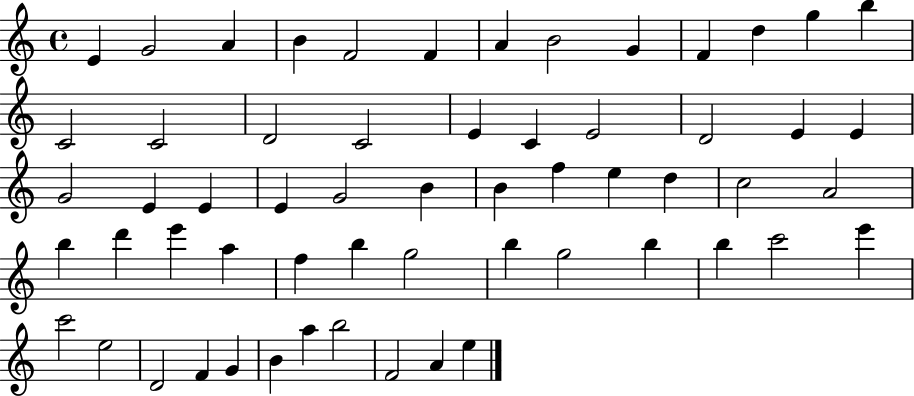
E4/q G4/h A4/q B4/q F4/h F4/q A4/q B4/h G4/q F4/q D5/q G5/q B5/q C4/h C4/h D4/h C4/h E4/q C4/q E4/h D4/h E4/q E4/q G4/h E4/q E4/q E4/q G4/h B4/q B4/q F5/q E5/q D5/q C5/h A4/h B5/q D6/q E6/q A5/q F5/q B5/q G5/h B5/q G5/h B5/q B5/q C6/h E6/q C6/h E5/h D4/h F4/q G4/q B4/q A5/q B5/h F4/h A4/q E5/q